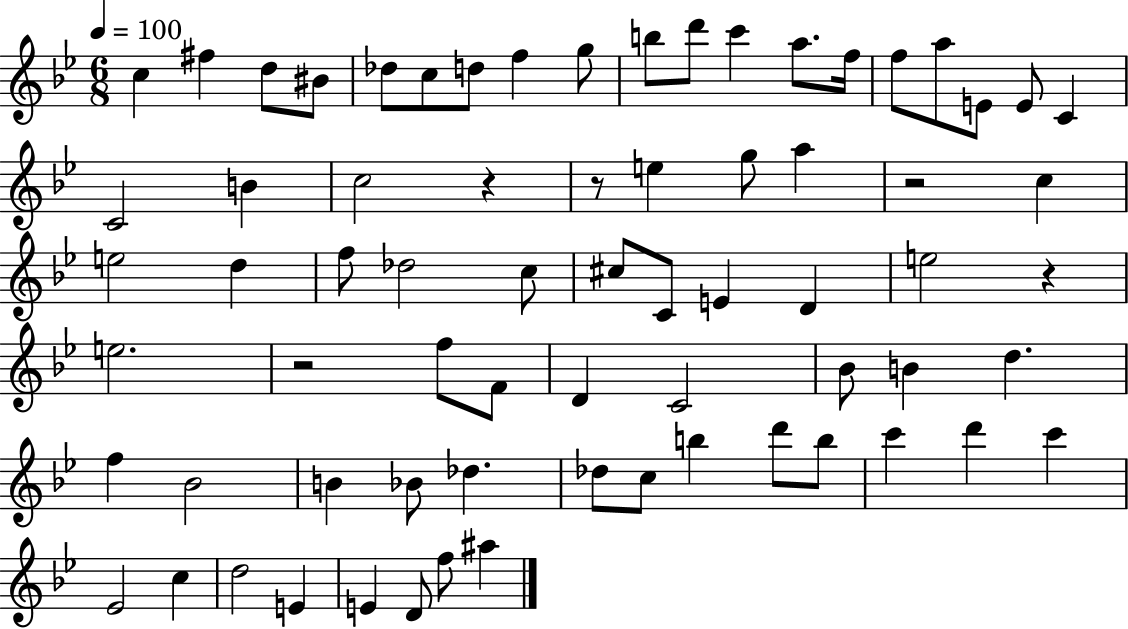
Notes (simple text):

C5/q F#5/q D5/e B#4/e Db5/e C5/e D5/e F5/q G5/e B5/e D6/e C6/q A5/e. F5/s F5/e A5/e E4/e E4/e C4/q C4/h B4/q C5/h R/q R/e E5/q G5/e A5/q R/h C5/q E5/h D5/q F5/e Db5/h C5/e C#5/e C4/e E4/q D4/q E5/h R/q E5/h. R/h F5/e F4/e D4/q C4/h Bb4/e B4/q D5/q. F5/q Bb4/h B4/q Bb4/e Db5/q. Db5/e C5/e B5/q D6/e B5/e C6/q D6/q C6/q Eb4/h C5/q D5/h E4/q E4/q D4/e F5/e A#5/q